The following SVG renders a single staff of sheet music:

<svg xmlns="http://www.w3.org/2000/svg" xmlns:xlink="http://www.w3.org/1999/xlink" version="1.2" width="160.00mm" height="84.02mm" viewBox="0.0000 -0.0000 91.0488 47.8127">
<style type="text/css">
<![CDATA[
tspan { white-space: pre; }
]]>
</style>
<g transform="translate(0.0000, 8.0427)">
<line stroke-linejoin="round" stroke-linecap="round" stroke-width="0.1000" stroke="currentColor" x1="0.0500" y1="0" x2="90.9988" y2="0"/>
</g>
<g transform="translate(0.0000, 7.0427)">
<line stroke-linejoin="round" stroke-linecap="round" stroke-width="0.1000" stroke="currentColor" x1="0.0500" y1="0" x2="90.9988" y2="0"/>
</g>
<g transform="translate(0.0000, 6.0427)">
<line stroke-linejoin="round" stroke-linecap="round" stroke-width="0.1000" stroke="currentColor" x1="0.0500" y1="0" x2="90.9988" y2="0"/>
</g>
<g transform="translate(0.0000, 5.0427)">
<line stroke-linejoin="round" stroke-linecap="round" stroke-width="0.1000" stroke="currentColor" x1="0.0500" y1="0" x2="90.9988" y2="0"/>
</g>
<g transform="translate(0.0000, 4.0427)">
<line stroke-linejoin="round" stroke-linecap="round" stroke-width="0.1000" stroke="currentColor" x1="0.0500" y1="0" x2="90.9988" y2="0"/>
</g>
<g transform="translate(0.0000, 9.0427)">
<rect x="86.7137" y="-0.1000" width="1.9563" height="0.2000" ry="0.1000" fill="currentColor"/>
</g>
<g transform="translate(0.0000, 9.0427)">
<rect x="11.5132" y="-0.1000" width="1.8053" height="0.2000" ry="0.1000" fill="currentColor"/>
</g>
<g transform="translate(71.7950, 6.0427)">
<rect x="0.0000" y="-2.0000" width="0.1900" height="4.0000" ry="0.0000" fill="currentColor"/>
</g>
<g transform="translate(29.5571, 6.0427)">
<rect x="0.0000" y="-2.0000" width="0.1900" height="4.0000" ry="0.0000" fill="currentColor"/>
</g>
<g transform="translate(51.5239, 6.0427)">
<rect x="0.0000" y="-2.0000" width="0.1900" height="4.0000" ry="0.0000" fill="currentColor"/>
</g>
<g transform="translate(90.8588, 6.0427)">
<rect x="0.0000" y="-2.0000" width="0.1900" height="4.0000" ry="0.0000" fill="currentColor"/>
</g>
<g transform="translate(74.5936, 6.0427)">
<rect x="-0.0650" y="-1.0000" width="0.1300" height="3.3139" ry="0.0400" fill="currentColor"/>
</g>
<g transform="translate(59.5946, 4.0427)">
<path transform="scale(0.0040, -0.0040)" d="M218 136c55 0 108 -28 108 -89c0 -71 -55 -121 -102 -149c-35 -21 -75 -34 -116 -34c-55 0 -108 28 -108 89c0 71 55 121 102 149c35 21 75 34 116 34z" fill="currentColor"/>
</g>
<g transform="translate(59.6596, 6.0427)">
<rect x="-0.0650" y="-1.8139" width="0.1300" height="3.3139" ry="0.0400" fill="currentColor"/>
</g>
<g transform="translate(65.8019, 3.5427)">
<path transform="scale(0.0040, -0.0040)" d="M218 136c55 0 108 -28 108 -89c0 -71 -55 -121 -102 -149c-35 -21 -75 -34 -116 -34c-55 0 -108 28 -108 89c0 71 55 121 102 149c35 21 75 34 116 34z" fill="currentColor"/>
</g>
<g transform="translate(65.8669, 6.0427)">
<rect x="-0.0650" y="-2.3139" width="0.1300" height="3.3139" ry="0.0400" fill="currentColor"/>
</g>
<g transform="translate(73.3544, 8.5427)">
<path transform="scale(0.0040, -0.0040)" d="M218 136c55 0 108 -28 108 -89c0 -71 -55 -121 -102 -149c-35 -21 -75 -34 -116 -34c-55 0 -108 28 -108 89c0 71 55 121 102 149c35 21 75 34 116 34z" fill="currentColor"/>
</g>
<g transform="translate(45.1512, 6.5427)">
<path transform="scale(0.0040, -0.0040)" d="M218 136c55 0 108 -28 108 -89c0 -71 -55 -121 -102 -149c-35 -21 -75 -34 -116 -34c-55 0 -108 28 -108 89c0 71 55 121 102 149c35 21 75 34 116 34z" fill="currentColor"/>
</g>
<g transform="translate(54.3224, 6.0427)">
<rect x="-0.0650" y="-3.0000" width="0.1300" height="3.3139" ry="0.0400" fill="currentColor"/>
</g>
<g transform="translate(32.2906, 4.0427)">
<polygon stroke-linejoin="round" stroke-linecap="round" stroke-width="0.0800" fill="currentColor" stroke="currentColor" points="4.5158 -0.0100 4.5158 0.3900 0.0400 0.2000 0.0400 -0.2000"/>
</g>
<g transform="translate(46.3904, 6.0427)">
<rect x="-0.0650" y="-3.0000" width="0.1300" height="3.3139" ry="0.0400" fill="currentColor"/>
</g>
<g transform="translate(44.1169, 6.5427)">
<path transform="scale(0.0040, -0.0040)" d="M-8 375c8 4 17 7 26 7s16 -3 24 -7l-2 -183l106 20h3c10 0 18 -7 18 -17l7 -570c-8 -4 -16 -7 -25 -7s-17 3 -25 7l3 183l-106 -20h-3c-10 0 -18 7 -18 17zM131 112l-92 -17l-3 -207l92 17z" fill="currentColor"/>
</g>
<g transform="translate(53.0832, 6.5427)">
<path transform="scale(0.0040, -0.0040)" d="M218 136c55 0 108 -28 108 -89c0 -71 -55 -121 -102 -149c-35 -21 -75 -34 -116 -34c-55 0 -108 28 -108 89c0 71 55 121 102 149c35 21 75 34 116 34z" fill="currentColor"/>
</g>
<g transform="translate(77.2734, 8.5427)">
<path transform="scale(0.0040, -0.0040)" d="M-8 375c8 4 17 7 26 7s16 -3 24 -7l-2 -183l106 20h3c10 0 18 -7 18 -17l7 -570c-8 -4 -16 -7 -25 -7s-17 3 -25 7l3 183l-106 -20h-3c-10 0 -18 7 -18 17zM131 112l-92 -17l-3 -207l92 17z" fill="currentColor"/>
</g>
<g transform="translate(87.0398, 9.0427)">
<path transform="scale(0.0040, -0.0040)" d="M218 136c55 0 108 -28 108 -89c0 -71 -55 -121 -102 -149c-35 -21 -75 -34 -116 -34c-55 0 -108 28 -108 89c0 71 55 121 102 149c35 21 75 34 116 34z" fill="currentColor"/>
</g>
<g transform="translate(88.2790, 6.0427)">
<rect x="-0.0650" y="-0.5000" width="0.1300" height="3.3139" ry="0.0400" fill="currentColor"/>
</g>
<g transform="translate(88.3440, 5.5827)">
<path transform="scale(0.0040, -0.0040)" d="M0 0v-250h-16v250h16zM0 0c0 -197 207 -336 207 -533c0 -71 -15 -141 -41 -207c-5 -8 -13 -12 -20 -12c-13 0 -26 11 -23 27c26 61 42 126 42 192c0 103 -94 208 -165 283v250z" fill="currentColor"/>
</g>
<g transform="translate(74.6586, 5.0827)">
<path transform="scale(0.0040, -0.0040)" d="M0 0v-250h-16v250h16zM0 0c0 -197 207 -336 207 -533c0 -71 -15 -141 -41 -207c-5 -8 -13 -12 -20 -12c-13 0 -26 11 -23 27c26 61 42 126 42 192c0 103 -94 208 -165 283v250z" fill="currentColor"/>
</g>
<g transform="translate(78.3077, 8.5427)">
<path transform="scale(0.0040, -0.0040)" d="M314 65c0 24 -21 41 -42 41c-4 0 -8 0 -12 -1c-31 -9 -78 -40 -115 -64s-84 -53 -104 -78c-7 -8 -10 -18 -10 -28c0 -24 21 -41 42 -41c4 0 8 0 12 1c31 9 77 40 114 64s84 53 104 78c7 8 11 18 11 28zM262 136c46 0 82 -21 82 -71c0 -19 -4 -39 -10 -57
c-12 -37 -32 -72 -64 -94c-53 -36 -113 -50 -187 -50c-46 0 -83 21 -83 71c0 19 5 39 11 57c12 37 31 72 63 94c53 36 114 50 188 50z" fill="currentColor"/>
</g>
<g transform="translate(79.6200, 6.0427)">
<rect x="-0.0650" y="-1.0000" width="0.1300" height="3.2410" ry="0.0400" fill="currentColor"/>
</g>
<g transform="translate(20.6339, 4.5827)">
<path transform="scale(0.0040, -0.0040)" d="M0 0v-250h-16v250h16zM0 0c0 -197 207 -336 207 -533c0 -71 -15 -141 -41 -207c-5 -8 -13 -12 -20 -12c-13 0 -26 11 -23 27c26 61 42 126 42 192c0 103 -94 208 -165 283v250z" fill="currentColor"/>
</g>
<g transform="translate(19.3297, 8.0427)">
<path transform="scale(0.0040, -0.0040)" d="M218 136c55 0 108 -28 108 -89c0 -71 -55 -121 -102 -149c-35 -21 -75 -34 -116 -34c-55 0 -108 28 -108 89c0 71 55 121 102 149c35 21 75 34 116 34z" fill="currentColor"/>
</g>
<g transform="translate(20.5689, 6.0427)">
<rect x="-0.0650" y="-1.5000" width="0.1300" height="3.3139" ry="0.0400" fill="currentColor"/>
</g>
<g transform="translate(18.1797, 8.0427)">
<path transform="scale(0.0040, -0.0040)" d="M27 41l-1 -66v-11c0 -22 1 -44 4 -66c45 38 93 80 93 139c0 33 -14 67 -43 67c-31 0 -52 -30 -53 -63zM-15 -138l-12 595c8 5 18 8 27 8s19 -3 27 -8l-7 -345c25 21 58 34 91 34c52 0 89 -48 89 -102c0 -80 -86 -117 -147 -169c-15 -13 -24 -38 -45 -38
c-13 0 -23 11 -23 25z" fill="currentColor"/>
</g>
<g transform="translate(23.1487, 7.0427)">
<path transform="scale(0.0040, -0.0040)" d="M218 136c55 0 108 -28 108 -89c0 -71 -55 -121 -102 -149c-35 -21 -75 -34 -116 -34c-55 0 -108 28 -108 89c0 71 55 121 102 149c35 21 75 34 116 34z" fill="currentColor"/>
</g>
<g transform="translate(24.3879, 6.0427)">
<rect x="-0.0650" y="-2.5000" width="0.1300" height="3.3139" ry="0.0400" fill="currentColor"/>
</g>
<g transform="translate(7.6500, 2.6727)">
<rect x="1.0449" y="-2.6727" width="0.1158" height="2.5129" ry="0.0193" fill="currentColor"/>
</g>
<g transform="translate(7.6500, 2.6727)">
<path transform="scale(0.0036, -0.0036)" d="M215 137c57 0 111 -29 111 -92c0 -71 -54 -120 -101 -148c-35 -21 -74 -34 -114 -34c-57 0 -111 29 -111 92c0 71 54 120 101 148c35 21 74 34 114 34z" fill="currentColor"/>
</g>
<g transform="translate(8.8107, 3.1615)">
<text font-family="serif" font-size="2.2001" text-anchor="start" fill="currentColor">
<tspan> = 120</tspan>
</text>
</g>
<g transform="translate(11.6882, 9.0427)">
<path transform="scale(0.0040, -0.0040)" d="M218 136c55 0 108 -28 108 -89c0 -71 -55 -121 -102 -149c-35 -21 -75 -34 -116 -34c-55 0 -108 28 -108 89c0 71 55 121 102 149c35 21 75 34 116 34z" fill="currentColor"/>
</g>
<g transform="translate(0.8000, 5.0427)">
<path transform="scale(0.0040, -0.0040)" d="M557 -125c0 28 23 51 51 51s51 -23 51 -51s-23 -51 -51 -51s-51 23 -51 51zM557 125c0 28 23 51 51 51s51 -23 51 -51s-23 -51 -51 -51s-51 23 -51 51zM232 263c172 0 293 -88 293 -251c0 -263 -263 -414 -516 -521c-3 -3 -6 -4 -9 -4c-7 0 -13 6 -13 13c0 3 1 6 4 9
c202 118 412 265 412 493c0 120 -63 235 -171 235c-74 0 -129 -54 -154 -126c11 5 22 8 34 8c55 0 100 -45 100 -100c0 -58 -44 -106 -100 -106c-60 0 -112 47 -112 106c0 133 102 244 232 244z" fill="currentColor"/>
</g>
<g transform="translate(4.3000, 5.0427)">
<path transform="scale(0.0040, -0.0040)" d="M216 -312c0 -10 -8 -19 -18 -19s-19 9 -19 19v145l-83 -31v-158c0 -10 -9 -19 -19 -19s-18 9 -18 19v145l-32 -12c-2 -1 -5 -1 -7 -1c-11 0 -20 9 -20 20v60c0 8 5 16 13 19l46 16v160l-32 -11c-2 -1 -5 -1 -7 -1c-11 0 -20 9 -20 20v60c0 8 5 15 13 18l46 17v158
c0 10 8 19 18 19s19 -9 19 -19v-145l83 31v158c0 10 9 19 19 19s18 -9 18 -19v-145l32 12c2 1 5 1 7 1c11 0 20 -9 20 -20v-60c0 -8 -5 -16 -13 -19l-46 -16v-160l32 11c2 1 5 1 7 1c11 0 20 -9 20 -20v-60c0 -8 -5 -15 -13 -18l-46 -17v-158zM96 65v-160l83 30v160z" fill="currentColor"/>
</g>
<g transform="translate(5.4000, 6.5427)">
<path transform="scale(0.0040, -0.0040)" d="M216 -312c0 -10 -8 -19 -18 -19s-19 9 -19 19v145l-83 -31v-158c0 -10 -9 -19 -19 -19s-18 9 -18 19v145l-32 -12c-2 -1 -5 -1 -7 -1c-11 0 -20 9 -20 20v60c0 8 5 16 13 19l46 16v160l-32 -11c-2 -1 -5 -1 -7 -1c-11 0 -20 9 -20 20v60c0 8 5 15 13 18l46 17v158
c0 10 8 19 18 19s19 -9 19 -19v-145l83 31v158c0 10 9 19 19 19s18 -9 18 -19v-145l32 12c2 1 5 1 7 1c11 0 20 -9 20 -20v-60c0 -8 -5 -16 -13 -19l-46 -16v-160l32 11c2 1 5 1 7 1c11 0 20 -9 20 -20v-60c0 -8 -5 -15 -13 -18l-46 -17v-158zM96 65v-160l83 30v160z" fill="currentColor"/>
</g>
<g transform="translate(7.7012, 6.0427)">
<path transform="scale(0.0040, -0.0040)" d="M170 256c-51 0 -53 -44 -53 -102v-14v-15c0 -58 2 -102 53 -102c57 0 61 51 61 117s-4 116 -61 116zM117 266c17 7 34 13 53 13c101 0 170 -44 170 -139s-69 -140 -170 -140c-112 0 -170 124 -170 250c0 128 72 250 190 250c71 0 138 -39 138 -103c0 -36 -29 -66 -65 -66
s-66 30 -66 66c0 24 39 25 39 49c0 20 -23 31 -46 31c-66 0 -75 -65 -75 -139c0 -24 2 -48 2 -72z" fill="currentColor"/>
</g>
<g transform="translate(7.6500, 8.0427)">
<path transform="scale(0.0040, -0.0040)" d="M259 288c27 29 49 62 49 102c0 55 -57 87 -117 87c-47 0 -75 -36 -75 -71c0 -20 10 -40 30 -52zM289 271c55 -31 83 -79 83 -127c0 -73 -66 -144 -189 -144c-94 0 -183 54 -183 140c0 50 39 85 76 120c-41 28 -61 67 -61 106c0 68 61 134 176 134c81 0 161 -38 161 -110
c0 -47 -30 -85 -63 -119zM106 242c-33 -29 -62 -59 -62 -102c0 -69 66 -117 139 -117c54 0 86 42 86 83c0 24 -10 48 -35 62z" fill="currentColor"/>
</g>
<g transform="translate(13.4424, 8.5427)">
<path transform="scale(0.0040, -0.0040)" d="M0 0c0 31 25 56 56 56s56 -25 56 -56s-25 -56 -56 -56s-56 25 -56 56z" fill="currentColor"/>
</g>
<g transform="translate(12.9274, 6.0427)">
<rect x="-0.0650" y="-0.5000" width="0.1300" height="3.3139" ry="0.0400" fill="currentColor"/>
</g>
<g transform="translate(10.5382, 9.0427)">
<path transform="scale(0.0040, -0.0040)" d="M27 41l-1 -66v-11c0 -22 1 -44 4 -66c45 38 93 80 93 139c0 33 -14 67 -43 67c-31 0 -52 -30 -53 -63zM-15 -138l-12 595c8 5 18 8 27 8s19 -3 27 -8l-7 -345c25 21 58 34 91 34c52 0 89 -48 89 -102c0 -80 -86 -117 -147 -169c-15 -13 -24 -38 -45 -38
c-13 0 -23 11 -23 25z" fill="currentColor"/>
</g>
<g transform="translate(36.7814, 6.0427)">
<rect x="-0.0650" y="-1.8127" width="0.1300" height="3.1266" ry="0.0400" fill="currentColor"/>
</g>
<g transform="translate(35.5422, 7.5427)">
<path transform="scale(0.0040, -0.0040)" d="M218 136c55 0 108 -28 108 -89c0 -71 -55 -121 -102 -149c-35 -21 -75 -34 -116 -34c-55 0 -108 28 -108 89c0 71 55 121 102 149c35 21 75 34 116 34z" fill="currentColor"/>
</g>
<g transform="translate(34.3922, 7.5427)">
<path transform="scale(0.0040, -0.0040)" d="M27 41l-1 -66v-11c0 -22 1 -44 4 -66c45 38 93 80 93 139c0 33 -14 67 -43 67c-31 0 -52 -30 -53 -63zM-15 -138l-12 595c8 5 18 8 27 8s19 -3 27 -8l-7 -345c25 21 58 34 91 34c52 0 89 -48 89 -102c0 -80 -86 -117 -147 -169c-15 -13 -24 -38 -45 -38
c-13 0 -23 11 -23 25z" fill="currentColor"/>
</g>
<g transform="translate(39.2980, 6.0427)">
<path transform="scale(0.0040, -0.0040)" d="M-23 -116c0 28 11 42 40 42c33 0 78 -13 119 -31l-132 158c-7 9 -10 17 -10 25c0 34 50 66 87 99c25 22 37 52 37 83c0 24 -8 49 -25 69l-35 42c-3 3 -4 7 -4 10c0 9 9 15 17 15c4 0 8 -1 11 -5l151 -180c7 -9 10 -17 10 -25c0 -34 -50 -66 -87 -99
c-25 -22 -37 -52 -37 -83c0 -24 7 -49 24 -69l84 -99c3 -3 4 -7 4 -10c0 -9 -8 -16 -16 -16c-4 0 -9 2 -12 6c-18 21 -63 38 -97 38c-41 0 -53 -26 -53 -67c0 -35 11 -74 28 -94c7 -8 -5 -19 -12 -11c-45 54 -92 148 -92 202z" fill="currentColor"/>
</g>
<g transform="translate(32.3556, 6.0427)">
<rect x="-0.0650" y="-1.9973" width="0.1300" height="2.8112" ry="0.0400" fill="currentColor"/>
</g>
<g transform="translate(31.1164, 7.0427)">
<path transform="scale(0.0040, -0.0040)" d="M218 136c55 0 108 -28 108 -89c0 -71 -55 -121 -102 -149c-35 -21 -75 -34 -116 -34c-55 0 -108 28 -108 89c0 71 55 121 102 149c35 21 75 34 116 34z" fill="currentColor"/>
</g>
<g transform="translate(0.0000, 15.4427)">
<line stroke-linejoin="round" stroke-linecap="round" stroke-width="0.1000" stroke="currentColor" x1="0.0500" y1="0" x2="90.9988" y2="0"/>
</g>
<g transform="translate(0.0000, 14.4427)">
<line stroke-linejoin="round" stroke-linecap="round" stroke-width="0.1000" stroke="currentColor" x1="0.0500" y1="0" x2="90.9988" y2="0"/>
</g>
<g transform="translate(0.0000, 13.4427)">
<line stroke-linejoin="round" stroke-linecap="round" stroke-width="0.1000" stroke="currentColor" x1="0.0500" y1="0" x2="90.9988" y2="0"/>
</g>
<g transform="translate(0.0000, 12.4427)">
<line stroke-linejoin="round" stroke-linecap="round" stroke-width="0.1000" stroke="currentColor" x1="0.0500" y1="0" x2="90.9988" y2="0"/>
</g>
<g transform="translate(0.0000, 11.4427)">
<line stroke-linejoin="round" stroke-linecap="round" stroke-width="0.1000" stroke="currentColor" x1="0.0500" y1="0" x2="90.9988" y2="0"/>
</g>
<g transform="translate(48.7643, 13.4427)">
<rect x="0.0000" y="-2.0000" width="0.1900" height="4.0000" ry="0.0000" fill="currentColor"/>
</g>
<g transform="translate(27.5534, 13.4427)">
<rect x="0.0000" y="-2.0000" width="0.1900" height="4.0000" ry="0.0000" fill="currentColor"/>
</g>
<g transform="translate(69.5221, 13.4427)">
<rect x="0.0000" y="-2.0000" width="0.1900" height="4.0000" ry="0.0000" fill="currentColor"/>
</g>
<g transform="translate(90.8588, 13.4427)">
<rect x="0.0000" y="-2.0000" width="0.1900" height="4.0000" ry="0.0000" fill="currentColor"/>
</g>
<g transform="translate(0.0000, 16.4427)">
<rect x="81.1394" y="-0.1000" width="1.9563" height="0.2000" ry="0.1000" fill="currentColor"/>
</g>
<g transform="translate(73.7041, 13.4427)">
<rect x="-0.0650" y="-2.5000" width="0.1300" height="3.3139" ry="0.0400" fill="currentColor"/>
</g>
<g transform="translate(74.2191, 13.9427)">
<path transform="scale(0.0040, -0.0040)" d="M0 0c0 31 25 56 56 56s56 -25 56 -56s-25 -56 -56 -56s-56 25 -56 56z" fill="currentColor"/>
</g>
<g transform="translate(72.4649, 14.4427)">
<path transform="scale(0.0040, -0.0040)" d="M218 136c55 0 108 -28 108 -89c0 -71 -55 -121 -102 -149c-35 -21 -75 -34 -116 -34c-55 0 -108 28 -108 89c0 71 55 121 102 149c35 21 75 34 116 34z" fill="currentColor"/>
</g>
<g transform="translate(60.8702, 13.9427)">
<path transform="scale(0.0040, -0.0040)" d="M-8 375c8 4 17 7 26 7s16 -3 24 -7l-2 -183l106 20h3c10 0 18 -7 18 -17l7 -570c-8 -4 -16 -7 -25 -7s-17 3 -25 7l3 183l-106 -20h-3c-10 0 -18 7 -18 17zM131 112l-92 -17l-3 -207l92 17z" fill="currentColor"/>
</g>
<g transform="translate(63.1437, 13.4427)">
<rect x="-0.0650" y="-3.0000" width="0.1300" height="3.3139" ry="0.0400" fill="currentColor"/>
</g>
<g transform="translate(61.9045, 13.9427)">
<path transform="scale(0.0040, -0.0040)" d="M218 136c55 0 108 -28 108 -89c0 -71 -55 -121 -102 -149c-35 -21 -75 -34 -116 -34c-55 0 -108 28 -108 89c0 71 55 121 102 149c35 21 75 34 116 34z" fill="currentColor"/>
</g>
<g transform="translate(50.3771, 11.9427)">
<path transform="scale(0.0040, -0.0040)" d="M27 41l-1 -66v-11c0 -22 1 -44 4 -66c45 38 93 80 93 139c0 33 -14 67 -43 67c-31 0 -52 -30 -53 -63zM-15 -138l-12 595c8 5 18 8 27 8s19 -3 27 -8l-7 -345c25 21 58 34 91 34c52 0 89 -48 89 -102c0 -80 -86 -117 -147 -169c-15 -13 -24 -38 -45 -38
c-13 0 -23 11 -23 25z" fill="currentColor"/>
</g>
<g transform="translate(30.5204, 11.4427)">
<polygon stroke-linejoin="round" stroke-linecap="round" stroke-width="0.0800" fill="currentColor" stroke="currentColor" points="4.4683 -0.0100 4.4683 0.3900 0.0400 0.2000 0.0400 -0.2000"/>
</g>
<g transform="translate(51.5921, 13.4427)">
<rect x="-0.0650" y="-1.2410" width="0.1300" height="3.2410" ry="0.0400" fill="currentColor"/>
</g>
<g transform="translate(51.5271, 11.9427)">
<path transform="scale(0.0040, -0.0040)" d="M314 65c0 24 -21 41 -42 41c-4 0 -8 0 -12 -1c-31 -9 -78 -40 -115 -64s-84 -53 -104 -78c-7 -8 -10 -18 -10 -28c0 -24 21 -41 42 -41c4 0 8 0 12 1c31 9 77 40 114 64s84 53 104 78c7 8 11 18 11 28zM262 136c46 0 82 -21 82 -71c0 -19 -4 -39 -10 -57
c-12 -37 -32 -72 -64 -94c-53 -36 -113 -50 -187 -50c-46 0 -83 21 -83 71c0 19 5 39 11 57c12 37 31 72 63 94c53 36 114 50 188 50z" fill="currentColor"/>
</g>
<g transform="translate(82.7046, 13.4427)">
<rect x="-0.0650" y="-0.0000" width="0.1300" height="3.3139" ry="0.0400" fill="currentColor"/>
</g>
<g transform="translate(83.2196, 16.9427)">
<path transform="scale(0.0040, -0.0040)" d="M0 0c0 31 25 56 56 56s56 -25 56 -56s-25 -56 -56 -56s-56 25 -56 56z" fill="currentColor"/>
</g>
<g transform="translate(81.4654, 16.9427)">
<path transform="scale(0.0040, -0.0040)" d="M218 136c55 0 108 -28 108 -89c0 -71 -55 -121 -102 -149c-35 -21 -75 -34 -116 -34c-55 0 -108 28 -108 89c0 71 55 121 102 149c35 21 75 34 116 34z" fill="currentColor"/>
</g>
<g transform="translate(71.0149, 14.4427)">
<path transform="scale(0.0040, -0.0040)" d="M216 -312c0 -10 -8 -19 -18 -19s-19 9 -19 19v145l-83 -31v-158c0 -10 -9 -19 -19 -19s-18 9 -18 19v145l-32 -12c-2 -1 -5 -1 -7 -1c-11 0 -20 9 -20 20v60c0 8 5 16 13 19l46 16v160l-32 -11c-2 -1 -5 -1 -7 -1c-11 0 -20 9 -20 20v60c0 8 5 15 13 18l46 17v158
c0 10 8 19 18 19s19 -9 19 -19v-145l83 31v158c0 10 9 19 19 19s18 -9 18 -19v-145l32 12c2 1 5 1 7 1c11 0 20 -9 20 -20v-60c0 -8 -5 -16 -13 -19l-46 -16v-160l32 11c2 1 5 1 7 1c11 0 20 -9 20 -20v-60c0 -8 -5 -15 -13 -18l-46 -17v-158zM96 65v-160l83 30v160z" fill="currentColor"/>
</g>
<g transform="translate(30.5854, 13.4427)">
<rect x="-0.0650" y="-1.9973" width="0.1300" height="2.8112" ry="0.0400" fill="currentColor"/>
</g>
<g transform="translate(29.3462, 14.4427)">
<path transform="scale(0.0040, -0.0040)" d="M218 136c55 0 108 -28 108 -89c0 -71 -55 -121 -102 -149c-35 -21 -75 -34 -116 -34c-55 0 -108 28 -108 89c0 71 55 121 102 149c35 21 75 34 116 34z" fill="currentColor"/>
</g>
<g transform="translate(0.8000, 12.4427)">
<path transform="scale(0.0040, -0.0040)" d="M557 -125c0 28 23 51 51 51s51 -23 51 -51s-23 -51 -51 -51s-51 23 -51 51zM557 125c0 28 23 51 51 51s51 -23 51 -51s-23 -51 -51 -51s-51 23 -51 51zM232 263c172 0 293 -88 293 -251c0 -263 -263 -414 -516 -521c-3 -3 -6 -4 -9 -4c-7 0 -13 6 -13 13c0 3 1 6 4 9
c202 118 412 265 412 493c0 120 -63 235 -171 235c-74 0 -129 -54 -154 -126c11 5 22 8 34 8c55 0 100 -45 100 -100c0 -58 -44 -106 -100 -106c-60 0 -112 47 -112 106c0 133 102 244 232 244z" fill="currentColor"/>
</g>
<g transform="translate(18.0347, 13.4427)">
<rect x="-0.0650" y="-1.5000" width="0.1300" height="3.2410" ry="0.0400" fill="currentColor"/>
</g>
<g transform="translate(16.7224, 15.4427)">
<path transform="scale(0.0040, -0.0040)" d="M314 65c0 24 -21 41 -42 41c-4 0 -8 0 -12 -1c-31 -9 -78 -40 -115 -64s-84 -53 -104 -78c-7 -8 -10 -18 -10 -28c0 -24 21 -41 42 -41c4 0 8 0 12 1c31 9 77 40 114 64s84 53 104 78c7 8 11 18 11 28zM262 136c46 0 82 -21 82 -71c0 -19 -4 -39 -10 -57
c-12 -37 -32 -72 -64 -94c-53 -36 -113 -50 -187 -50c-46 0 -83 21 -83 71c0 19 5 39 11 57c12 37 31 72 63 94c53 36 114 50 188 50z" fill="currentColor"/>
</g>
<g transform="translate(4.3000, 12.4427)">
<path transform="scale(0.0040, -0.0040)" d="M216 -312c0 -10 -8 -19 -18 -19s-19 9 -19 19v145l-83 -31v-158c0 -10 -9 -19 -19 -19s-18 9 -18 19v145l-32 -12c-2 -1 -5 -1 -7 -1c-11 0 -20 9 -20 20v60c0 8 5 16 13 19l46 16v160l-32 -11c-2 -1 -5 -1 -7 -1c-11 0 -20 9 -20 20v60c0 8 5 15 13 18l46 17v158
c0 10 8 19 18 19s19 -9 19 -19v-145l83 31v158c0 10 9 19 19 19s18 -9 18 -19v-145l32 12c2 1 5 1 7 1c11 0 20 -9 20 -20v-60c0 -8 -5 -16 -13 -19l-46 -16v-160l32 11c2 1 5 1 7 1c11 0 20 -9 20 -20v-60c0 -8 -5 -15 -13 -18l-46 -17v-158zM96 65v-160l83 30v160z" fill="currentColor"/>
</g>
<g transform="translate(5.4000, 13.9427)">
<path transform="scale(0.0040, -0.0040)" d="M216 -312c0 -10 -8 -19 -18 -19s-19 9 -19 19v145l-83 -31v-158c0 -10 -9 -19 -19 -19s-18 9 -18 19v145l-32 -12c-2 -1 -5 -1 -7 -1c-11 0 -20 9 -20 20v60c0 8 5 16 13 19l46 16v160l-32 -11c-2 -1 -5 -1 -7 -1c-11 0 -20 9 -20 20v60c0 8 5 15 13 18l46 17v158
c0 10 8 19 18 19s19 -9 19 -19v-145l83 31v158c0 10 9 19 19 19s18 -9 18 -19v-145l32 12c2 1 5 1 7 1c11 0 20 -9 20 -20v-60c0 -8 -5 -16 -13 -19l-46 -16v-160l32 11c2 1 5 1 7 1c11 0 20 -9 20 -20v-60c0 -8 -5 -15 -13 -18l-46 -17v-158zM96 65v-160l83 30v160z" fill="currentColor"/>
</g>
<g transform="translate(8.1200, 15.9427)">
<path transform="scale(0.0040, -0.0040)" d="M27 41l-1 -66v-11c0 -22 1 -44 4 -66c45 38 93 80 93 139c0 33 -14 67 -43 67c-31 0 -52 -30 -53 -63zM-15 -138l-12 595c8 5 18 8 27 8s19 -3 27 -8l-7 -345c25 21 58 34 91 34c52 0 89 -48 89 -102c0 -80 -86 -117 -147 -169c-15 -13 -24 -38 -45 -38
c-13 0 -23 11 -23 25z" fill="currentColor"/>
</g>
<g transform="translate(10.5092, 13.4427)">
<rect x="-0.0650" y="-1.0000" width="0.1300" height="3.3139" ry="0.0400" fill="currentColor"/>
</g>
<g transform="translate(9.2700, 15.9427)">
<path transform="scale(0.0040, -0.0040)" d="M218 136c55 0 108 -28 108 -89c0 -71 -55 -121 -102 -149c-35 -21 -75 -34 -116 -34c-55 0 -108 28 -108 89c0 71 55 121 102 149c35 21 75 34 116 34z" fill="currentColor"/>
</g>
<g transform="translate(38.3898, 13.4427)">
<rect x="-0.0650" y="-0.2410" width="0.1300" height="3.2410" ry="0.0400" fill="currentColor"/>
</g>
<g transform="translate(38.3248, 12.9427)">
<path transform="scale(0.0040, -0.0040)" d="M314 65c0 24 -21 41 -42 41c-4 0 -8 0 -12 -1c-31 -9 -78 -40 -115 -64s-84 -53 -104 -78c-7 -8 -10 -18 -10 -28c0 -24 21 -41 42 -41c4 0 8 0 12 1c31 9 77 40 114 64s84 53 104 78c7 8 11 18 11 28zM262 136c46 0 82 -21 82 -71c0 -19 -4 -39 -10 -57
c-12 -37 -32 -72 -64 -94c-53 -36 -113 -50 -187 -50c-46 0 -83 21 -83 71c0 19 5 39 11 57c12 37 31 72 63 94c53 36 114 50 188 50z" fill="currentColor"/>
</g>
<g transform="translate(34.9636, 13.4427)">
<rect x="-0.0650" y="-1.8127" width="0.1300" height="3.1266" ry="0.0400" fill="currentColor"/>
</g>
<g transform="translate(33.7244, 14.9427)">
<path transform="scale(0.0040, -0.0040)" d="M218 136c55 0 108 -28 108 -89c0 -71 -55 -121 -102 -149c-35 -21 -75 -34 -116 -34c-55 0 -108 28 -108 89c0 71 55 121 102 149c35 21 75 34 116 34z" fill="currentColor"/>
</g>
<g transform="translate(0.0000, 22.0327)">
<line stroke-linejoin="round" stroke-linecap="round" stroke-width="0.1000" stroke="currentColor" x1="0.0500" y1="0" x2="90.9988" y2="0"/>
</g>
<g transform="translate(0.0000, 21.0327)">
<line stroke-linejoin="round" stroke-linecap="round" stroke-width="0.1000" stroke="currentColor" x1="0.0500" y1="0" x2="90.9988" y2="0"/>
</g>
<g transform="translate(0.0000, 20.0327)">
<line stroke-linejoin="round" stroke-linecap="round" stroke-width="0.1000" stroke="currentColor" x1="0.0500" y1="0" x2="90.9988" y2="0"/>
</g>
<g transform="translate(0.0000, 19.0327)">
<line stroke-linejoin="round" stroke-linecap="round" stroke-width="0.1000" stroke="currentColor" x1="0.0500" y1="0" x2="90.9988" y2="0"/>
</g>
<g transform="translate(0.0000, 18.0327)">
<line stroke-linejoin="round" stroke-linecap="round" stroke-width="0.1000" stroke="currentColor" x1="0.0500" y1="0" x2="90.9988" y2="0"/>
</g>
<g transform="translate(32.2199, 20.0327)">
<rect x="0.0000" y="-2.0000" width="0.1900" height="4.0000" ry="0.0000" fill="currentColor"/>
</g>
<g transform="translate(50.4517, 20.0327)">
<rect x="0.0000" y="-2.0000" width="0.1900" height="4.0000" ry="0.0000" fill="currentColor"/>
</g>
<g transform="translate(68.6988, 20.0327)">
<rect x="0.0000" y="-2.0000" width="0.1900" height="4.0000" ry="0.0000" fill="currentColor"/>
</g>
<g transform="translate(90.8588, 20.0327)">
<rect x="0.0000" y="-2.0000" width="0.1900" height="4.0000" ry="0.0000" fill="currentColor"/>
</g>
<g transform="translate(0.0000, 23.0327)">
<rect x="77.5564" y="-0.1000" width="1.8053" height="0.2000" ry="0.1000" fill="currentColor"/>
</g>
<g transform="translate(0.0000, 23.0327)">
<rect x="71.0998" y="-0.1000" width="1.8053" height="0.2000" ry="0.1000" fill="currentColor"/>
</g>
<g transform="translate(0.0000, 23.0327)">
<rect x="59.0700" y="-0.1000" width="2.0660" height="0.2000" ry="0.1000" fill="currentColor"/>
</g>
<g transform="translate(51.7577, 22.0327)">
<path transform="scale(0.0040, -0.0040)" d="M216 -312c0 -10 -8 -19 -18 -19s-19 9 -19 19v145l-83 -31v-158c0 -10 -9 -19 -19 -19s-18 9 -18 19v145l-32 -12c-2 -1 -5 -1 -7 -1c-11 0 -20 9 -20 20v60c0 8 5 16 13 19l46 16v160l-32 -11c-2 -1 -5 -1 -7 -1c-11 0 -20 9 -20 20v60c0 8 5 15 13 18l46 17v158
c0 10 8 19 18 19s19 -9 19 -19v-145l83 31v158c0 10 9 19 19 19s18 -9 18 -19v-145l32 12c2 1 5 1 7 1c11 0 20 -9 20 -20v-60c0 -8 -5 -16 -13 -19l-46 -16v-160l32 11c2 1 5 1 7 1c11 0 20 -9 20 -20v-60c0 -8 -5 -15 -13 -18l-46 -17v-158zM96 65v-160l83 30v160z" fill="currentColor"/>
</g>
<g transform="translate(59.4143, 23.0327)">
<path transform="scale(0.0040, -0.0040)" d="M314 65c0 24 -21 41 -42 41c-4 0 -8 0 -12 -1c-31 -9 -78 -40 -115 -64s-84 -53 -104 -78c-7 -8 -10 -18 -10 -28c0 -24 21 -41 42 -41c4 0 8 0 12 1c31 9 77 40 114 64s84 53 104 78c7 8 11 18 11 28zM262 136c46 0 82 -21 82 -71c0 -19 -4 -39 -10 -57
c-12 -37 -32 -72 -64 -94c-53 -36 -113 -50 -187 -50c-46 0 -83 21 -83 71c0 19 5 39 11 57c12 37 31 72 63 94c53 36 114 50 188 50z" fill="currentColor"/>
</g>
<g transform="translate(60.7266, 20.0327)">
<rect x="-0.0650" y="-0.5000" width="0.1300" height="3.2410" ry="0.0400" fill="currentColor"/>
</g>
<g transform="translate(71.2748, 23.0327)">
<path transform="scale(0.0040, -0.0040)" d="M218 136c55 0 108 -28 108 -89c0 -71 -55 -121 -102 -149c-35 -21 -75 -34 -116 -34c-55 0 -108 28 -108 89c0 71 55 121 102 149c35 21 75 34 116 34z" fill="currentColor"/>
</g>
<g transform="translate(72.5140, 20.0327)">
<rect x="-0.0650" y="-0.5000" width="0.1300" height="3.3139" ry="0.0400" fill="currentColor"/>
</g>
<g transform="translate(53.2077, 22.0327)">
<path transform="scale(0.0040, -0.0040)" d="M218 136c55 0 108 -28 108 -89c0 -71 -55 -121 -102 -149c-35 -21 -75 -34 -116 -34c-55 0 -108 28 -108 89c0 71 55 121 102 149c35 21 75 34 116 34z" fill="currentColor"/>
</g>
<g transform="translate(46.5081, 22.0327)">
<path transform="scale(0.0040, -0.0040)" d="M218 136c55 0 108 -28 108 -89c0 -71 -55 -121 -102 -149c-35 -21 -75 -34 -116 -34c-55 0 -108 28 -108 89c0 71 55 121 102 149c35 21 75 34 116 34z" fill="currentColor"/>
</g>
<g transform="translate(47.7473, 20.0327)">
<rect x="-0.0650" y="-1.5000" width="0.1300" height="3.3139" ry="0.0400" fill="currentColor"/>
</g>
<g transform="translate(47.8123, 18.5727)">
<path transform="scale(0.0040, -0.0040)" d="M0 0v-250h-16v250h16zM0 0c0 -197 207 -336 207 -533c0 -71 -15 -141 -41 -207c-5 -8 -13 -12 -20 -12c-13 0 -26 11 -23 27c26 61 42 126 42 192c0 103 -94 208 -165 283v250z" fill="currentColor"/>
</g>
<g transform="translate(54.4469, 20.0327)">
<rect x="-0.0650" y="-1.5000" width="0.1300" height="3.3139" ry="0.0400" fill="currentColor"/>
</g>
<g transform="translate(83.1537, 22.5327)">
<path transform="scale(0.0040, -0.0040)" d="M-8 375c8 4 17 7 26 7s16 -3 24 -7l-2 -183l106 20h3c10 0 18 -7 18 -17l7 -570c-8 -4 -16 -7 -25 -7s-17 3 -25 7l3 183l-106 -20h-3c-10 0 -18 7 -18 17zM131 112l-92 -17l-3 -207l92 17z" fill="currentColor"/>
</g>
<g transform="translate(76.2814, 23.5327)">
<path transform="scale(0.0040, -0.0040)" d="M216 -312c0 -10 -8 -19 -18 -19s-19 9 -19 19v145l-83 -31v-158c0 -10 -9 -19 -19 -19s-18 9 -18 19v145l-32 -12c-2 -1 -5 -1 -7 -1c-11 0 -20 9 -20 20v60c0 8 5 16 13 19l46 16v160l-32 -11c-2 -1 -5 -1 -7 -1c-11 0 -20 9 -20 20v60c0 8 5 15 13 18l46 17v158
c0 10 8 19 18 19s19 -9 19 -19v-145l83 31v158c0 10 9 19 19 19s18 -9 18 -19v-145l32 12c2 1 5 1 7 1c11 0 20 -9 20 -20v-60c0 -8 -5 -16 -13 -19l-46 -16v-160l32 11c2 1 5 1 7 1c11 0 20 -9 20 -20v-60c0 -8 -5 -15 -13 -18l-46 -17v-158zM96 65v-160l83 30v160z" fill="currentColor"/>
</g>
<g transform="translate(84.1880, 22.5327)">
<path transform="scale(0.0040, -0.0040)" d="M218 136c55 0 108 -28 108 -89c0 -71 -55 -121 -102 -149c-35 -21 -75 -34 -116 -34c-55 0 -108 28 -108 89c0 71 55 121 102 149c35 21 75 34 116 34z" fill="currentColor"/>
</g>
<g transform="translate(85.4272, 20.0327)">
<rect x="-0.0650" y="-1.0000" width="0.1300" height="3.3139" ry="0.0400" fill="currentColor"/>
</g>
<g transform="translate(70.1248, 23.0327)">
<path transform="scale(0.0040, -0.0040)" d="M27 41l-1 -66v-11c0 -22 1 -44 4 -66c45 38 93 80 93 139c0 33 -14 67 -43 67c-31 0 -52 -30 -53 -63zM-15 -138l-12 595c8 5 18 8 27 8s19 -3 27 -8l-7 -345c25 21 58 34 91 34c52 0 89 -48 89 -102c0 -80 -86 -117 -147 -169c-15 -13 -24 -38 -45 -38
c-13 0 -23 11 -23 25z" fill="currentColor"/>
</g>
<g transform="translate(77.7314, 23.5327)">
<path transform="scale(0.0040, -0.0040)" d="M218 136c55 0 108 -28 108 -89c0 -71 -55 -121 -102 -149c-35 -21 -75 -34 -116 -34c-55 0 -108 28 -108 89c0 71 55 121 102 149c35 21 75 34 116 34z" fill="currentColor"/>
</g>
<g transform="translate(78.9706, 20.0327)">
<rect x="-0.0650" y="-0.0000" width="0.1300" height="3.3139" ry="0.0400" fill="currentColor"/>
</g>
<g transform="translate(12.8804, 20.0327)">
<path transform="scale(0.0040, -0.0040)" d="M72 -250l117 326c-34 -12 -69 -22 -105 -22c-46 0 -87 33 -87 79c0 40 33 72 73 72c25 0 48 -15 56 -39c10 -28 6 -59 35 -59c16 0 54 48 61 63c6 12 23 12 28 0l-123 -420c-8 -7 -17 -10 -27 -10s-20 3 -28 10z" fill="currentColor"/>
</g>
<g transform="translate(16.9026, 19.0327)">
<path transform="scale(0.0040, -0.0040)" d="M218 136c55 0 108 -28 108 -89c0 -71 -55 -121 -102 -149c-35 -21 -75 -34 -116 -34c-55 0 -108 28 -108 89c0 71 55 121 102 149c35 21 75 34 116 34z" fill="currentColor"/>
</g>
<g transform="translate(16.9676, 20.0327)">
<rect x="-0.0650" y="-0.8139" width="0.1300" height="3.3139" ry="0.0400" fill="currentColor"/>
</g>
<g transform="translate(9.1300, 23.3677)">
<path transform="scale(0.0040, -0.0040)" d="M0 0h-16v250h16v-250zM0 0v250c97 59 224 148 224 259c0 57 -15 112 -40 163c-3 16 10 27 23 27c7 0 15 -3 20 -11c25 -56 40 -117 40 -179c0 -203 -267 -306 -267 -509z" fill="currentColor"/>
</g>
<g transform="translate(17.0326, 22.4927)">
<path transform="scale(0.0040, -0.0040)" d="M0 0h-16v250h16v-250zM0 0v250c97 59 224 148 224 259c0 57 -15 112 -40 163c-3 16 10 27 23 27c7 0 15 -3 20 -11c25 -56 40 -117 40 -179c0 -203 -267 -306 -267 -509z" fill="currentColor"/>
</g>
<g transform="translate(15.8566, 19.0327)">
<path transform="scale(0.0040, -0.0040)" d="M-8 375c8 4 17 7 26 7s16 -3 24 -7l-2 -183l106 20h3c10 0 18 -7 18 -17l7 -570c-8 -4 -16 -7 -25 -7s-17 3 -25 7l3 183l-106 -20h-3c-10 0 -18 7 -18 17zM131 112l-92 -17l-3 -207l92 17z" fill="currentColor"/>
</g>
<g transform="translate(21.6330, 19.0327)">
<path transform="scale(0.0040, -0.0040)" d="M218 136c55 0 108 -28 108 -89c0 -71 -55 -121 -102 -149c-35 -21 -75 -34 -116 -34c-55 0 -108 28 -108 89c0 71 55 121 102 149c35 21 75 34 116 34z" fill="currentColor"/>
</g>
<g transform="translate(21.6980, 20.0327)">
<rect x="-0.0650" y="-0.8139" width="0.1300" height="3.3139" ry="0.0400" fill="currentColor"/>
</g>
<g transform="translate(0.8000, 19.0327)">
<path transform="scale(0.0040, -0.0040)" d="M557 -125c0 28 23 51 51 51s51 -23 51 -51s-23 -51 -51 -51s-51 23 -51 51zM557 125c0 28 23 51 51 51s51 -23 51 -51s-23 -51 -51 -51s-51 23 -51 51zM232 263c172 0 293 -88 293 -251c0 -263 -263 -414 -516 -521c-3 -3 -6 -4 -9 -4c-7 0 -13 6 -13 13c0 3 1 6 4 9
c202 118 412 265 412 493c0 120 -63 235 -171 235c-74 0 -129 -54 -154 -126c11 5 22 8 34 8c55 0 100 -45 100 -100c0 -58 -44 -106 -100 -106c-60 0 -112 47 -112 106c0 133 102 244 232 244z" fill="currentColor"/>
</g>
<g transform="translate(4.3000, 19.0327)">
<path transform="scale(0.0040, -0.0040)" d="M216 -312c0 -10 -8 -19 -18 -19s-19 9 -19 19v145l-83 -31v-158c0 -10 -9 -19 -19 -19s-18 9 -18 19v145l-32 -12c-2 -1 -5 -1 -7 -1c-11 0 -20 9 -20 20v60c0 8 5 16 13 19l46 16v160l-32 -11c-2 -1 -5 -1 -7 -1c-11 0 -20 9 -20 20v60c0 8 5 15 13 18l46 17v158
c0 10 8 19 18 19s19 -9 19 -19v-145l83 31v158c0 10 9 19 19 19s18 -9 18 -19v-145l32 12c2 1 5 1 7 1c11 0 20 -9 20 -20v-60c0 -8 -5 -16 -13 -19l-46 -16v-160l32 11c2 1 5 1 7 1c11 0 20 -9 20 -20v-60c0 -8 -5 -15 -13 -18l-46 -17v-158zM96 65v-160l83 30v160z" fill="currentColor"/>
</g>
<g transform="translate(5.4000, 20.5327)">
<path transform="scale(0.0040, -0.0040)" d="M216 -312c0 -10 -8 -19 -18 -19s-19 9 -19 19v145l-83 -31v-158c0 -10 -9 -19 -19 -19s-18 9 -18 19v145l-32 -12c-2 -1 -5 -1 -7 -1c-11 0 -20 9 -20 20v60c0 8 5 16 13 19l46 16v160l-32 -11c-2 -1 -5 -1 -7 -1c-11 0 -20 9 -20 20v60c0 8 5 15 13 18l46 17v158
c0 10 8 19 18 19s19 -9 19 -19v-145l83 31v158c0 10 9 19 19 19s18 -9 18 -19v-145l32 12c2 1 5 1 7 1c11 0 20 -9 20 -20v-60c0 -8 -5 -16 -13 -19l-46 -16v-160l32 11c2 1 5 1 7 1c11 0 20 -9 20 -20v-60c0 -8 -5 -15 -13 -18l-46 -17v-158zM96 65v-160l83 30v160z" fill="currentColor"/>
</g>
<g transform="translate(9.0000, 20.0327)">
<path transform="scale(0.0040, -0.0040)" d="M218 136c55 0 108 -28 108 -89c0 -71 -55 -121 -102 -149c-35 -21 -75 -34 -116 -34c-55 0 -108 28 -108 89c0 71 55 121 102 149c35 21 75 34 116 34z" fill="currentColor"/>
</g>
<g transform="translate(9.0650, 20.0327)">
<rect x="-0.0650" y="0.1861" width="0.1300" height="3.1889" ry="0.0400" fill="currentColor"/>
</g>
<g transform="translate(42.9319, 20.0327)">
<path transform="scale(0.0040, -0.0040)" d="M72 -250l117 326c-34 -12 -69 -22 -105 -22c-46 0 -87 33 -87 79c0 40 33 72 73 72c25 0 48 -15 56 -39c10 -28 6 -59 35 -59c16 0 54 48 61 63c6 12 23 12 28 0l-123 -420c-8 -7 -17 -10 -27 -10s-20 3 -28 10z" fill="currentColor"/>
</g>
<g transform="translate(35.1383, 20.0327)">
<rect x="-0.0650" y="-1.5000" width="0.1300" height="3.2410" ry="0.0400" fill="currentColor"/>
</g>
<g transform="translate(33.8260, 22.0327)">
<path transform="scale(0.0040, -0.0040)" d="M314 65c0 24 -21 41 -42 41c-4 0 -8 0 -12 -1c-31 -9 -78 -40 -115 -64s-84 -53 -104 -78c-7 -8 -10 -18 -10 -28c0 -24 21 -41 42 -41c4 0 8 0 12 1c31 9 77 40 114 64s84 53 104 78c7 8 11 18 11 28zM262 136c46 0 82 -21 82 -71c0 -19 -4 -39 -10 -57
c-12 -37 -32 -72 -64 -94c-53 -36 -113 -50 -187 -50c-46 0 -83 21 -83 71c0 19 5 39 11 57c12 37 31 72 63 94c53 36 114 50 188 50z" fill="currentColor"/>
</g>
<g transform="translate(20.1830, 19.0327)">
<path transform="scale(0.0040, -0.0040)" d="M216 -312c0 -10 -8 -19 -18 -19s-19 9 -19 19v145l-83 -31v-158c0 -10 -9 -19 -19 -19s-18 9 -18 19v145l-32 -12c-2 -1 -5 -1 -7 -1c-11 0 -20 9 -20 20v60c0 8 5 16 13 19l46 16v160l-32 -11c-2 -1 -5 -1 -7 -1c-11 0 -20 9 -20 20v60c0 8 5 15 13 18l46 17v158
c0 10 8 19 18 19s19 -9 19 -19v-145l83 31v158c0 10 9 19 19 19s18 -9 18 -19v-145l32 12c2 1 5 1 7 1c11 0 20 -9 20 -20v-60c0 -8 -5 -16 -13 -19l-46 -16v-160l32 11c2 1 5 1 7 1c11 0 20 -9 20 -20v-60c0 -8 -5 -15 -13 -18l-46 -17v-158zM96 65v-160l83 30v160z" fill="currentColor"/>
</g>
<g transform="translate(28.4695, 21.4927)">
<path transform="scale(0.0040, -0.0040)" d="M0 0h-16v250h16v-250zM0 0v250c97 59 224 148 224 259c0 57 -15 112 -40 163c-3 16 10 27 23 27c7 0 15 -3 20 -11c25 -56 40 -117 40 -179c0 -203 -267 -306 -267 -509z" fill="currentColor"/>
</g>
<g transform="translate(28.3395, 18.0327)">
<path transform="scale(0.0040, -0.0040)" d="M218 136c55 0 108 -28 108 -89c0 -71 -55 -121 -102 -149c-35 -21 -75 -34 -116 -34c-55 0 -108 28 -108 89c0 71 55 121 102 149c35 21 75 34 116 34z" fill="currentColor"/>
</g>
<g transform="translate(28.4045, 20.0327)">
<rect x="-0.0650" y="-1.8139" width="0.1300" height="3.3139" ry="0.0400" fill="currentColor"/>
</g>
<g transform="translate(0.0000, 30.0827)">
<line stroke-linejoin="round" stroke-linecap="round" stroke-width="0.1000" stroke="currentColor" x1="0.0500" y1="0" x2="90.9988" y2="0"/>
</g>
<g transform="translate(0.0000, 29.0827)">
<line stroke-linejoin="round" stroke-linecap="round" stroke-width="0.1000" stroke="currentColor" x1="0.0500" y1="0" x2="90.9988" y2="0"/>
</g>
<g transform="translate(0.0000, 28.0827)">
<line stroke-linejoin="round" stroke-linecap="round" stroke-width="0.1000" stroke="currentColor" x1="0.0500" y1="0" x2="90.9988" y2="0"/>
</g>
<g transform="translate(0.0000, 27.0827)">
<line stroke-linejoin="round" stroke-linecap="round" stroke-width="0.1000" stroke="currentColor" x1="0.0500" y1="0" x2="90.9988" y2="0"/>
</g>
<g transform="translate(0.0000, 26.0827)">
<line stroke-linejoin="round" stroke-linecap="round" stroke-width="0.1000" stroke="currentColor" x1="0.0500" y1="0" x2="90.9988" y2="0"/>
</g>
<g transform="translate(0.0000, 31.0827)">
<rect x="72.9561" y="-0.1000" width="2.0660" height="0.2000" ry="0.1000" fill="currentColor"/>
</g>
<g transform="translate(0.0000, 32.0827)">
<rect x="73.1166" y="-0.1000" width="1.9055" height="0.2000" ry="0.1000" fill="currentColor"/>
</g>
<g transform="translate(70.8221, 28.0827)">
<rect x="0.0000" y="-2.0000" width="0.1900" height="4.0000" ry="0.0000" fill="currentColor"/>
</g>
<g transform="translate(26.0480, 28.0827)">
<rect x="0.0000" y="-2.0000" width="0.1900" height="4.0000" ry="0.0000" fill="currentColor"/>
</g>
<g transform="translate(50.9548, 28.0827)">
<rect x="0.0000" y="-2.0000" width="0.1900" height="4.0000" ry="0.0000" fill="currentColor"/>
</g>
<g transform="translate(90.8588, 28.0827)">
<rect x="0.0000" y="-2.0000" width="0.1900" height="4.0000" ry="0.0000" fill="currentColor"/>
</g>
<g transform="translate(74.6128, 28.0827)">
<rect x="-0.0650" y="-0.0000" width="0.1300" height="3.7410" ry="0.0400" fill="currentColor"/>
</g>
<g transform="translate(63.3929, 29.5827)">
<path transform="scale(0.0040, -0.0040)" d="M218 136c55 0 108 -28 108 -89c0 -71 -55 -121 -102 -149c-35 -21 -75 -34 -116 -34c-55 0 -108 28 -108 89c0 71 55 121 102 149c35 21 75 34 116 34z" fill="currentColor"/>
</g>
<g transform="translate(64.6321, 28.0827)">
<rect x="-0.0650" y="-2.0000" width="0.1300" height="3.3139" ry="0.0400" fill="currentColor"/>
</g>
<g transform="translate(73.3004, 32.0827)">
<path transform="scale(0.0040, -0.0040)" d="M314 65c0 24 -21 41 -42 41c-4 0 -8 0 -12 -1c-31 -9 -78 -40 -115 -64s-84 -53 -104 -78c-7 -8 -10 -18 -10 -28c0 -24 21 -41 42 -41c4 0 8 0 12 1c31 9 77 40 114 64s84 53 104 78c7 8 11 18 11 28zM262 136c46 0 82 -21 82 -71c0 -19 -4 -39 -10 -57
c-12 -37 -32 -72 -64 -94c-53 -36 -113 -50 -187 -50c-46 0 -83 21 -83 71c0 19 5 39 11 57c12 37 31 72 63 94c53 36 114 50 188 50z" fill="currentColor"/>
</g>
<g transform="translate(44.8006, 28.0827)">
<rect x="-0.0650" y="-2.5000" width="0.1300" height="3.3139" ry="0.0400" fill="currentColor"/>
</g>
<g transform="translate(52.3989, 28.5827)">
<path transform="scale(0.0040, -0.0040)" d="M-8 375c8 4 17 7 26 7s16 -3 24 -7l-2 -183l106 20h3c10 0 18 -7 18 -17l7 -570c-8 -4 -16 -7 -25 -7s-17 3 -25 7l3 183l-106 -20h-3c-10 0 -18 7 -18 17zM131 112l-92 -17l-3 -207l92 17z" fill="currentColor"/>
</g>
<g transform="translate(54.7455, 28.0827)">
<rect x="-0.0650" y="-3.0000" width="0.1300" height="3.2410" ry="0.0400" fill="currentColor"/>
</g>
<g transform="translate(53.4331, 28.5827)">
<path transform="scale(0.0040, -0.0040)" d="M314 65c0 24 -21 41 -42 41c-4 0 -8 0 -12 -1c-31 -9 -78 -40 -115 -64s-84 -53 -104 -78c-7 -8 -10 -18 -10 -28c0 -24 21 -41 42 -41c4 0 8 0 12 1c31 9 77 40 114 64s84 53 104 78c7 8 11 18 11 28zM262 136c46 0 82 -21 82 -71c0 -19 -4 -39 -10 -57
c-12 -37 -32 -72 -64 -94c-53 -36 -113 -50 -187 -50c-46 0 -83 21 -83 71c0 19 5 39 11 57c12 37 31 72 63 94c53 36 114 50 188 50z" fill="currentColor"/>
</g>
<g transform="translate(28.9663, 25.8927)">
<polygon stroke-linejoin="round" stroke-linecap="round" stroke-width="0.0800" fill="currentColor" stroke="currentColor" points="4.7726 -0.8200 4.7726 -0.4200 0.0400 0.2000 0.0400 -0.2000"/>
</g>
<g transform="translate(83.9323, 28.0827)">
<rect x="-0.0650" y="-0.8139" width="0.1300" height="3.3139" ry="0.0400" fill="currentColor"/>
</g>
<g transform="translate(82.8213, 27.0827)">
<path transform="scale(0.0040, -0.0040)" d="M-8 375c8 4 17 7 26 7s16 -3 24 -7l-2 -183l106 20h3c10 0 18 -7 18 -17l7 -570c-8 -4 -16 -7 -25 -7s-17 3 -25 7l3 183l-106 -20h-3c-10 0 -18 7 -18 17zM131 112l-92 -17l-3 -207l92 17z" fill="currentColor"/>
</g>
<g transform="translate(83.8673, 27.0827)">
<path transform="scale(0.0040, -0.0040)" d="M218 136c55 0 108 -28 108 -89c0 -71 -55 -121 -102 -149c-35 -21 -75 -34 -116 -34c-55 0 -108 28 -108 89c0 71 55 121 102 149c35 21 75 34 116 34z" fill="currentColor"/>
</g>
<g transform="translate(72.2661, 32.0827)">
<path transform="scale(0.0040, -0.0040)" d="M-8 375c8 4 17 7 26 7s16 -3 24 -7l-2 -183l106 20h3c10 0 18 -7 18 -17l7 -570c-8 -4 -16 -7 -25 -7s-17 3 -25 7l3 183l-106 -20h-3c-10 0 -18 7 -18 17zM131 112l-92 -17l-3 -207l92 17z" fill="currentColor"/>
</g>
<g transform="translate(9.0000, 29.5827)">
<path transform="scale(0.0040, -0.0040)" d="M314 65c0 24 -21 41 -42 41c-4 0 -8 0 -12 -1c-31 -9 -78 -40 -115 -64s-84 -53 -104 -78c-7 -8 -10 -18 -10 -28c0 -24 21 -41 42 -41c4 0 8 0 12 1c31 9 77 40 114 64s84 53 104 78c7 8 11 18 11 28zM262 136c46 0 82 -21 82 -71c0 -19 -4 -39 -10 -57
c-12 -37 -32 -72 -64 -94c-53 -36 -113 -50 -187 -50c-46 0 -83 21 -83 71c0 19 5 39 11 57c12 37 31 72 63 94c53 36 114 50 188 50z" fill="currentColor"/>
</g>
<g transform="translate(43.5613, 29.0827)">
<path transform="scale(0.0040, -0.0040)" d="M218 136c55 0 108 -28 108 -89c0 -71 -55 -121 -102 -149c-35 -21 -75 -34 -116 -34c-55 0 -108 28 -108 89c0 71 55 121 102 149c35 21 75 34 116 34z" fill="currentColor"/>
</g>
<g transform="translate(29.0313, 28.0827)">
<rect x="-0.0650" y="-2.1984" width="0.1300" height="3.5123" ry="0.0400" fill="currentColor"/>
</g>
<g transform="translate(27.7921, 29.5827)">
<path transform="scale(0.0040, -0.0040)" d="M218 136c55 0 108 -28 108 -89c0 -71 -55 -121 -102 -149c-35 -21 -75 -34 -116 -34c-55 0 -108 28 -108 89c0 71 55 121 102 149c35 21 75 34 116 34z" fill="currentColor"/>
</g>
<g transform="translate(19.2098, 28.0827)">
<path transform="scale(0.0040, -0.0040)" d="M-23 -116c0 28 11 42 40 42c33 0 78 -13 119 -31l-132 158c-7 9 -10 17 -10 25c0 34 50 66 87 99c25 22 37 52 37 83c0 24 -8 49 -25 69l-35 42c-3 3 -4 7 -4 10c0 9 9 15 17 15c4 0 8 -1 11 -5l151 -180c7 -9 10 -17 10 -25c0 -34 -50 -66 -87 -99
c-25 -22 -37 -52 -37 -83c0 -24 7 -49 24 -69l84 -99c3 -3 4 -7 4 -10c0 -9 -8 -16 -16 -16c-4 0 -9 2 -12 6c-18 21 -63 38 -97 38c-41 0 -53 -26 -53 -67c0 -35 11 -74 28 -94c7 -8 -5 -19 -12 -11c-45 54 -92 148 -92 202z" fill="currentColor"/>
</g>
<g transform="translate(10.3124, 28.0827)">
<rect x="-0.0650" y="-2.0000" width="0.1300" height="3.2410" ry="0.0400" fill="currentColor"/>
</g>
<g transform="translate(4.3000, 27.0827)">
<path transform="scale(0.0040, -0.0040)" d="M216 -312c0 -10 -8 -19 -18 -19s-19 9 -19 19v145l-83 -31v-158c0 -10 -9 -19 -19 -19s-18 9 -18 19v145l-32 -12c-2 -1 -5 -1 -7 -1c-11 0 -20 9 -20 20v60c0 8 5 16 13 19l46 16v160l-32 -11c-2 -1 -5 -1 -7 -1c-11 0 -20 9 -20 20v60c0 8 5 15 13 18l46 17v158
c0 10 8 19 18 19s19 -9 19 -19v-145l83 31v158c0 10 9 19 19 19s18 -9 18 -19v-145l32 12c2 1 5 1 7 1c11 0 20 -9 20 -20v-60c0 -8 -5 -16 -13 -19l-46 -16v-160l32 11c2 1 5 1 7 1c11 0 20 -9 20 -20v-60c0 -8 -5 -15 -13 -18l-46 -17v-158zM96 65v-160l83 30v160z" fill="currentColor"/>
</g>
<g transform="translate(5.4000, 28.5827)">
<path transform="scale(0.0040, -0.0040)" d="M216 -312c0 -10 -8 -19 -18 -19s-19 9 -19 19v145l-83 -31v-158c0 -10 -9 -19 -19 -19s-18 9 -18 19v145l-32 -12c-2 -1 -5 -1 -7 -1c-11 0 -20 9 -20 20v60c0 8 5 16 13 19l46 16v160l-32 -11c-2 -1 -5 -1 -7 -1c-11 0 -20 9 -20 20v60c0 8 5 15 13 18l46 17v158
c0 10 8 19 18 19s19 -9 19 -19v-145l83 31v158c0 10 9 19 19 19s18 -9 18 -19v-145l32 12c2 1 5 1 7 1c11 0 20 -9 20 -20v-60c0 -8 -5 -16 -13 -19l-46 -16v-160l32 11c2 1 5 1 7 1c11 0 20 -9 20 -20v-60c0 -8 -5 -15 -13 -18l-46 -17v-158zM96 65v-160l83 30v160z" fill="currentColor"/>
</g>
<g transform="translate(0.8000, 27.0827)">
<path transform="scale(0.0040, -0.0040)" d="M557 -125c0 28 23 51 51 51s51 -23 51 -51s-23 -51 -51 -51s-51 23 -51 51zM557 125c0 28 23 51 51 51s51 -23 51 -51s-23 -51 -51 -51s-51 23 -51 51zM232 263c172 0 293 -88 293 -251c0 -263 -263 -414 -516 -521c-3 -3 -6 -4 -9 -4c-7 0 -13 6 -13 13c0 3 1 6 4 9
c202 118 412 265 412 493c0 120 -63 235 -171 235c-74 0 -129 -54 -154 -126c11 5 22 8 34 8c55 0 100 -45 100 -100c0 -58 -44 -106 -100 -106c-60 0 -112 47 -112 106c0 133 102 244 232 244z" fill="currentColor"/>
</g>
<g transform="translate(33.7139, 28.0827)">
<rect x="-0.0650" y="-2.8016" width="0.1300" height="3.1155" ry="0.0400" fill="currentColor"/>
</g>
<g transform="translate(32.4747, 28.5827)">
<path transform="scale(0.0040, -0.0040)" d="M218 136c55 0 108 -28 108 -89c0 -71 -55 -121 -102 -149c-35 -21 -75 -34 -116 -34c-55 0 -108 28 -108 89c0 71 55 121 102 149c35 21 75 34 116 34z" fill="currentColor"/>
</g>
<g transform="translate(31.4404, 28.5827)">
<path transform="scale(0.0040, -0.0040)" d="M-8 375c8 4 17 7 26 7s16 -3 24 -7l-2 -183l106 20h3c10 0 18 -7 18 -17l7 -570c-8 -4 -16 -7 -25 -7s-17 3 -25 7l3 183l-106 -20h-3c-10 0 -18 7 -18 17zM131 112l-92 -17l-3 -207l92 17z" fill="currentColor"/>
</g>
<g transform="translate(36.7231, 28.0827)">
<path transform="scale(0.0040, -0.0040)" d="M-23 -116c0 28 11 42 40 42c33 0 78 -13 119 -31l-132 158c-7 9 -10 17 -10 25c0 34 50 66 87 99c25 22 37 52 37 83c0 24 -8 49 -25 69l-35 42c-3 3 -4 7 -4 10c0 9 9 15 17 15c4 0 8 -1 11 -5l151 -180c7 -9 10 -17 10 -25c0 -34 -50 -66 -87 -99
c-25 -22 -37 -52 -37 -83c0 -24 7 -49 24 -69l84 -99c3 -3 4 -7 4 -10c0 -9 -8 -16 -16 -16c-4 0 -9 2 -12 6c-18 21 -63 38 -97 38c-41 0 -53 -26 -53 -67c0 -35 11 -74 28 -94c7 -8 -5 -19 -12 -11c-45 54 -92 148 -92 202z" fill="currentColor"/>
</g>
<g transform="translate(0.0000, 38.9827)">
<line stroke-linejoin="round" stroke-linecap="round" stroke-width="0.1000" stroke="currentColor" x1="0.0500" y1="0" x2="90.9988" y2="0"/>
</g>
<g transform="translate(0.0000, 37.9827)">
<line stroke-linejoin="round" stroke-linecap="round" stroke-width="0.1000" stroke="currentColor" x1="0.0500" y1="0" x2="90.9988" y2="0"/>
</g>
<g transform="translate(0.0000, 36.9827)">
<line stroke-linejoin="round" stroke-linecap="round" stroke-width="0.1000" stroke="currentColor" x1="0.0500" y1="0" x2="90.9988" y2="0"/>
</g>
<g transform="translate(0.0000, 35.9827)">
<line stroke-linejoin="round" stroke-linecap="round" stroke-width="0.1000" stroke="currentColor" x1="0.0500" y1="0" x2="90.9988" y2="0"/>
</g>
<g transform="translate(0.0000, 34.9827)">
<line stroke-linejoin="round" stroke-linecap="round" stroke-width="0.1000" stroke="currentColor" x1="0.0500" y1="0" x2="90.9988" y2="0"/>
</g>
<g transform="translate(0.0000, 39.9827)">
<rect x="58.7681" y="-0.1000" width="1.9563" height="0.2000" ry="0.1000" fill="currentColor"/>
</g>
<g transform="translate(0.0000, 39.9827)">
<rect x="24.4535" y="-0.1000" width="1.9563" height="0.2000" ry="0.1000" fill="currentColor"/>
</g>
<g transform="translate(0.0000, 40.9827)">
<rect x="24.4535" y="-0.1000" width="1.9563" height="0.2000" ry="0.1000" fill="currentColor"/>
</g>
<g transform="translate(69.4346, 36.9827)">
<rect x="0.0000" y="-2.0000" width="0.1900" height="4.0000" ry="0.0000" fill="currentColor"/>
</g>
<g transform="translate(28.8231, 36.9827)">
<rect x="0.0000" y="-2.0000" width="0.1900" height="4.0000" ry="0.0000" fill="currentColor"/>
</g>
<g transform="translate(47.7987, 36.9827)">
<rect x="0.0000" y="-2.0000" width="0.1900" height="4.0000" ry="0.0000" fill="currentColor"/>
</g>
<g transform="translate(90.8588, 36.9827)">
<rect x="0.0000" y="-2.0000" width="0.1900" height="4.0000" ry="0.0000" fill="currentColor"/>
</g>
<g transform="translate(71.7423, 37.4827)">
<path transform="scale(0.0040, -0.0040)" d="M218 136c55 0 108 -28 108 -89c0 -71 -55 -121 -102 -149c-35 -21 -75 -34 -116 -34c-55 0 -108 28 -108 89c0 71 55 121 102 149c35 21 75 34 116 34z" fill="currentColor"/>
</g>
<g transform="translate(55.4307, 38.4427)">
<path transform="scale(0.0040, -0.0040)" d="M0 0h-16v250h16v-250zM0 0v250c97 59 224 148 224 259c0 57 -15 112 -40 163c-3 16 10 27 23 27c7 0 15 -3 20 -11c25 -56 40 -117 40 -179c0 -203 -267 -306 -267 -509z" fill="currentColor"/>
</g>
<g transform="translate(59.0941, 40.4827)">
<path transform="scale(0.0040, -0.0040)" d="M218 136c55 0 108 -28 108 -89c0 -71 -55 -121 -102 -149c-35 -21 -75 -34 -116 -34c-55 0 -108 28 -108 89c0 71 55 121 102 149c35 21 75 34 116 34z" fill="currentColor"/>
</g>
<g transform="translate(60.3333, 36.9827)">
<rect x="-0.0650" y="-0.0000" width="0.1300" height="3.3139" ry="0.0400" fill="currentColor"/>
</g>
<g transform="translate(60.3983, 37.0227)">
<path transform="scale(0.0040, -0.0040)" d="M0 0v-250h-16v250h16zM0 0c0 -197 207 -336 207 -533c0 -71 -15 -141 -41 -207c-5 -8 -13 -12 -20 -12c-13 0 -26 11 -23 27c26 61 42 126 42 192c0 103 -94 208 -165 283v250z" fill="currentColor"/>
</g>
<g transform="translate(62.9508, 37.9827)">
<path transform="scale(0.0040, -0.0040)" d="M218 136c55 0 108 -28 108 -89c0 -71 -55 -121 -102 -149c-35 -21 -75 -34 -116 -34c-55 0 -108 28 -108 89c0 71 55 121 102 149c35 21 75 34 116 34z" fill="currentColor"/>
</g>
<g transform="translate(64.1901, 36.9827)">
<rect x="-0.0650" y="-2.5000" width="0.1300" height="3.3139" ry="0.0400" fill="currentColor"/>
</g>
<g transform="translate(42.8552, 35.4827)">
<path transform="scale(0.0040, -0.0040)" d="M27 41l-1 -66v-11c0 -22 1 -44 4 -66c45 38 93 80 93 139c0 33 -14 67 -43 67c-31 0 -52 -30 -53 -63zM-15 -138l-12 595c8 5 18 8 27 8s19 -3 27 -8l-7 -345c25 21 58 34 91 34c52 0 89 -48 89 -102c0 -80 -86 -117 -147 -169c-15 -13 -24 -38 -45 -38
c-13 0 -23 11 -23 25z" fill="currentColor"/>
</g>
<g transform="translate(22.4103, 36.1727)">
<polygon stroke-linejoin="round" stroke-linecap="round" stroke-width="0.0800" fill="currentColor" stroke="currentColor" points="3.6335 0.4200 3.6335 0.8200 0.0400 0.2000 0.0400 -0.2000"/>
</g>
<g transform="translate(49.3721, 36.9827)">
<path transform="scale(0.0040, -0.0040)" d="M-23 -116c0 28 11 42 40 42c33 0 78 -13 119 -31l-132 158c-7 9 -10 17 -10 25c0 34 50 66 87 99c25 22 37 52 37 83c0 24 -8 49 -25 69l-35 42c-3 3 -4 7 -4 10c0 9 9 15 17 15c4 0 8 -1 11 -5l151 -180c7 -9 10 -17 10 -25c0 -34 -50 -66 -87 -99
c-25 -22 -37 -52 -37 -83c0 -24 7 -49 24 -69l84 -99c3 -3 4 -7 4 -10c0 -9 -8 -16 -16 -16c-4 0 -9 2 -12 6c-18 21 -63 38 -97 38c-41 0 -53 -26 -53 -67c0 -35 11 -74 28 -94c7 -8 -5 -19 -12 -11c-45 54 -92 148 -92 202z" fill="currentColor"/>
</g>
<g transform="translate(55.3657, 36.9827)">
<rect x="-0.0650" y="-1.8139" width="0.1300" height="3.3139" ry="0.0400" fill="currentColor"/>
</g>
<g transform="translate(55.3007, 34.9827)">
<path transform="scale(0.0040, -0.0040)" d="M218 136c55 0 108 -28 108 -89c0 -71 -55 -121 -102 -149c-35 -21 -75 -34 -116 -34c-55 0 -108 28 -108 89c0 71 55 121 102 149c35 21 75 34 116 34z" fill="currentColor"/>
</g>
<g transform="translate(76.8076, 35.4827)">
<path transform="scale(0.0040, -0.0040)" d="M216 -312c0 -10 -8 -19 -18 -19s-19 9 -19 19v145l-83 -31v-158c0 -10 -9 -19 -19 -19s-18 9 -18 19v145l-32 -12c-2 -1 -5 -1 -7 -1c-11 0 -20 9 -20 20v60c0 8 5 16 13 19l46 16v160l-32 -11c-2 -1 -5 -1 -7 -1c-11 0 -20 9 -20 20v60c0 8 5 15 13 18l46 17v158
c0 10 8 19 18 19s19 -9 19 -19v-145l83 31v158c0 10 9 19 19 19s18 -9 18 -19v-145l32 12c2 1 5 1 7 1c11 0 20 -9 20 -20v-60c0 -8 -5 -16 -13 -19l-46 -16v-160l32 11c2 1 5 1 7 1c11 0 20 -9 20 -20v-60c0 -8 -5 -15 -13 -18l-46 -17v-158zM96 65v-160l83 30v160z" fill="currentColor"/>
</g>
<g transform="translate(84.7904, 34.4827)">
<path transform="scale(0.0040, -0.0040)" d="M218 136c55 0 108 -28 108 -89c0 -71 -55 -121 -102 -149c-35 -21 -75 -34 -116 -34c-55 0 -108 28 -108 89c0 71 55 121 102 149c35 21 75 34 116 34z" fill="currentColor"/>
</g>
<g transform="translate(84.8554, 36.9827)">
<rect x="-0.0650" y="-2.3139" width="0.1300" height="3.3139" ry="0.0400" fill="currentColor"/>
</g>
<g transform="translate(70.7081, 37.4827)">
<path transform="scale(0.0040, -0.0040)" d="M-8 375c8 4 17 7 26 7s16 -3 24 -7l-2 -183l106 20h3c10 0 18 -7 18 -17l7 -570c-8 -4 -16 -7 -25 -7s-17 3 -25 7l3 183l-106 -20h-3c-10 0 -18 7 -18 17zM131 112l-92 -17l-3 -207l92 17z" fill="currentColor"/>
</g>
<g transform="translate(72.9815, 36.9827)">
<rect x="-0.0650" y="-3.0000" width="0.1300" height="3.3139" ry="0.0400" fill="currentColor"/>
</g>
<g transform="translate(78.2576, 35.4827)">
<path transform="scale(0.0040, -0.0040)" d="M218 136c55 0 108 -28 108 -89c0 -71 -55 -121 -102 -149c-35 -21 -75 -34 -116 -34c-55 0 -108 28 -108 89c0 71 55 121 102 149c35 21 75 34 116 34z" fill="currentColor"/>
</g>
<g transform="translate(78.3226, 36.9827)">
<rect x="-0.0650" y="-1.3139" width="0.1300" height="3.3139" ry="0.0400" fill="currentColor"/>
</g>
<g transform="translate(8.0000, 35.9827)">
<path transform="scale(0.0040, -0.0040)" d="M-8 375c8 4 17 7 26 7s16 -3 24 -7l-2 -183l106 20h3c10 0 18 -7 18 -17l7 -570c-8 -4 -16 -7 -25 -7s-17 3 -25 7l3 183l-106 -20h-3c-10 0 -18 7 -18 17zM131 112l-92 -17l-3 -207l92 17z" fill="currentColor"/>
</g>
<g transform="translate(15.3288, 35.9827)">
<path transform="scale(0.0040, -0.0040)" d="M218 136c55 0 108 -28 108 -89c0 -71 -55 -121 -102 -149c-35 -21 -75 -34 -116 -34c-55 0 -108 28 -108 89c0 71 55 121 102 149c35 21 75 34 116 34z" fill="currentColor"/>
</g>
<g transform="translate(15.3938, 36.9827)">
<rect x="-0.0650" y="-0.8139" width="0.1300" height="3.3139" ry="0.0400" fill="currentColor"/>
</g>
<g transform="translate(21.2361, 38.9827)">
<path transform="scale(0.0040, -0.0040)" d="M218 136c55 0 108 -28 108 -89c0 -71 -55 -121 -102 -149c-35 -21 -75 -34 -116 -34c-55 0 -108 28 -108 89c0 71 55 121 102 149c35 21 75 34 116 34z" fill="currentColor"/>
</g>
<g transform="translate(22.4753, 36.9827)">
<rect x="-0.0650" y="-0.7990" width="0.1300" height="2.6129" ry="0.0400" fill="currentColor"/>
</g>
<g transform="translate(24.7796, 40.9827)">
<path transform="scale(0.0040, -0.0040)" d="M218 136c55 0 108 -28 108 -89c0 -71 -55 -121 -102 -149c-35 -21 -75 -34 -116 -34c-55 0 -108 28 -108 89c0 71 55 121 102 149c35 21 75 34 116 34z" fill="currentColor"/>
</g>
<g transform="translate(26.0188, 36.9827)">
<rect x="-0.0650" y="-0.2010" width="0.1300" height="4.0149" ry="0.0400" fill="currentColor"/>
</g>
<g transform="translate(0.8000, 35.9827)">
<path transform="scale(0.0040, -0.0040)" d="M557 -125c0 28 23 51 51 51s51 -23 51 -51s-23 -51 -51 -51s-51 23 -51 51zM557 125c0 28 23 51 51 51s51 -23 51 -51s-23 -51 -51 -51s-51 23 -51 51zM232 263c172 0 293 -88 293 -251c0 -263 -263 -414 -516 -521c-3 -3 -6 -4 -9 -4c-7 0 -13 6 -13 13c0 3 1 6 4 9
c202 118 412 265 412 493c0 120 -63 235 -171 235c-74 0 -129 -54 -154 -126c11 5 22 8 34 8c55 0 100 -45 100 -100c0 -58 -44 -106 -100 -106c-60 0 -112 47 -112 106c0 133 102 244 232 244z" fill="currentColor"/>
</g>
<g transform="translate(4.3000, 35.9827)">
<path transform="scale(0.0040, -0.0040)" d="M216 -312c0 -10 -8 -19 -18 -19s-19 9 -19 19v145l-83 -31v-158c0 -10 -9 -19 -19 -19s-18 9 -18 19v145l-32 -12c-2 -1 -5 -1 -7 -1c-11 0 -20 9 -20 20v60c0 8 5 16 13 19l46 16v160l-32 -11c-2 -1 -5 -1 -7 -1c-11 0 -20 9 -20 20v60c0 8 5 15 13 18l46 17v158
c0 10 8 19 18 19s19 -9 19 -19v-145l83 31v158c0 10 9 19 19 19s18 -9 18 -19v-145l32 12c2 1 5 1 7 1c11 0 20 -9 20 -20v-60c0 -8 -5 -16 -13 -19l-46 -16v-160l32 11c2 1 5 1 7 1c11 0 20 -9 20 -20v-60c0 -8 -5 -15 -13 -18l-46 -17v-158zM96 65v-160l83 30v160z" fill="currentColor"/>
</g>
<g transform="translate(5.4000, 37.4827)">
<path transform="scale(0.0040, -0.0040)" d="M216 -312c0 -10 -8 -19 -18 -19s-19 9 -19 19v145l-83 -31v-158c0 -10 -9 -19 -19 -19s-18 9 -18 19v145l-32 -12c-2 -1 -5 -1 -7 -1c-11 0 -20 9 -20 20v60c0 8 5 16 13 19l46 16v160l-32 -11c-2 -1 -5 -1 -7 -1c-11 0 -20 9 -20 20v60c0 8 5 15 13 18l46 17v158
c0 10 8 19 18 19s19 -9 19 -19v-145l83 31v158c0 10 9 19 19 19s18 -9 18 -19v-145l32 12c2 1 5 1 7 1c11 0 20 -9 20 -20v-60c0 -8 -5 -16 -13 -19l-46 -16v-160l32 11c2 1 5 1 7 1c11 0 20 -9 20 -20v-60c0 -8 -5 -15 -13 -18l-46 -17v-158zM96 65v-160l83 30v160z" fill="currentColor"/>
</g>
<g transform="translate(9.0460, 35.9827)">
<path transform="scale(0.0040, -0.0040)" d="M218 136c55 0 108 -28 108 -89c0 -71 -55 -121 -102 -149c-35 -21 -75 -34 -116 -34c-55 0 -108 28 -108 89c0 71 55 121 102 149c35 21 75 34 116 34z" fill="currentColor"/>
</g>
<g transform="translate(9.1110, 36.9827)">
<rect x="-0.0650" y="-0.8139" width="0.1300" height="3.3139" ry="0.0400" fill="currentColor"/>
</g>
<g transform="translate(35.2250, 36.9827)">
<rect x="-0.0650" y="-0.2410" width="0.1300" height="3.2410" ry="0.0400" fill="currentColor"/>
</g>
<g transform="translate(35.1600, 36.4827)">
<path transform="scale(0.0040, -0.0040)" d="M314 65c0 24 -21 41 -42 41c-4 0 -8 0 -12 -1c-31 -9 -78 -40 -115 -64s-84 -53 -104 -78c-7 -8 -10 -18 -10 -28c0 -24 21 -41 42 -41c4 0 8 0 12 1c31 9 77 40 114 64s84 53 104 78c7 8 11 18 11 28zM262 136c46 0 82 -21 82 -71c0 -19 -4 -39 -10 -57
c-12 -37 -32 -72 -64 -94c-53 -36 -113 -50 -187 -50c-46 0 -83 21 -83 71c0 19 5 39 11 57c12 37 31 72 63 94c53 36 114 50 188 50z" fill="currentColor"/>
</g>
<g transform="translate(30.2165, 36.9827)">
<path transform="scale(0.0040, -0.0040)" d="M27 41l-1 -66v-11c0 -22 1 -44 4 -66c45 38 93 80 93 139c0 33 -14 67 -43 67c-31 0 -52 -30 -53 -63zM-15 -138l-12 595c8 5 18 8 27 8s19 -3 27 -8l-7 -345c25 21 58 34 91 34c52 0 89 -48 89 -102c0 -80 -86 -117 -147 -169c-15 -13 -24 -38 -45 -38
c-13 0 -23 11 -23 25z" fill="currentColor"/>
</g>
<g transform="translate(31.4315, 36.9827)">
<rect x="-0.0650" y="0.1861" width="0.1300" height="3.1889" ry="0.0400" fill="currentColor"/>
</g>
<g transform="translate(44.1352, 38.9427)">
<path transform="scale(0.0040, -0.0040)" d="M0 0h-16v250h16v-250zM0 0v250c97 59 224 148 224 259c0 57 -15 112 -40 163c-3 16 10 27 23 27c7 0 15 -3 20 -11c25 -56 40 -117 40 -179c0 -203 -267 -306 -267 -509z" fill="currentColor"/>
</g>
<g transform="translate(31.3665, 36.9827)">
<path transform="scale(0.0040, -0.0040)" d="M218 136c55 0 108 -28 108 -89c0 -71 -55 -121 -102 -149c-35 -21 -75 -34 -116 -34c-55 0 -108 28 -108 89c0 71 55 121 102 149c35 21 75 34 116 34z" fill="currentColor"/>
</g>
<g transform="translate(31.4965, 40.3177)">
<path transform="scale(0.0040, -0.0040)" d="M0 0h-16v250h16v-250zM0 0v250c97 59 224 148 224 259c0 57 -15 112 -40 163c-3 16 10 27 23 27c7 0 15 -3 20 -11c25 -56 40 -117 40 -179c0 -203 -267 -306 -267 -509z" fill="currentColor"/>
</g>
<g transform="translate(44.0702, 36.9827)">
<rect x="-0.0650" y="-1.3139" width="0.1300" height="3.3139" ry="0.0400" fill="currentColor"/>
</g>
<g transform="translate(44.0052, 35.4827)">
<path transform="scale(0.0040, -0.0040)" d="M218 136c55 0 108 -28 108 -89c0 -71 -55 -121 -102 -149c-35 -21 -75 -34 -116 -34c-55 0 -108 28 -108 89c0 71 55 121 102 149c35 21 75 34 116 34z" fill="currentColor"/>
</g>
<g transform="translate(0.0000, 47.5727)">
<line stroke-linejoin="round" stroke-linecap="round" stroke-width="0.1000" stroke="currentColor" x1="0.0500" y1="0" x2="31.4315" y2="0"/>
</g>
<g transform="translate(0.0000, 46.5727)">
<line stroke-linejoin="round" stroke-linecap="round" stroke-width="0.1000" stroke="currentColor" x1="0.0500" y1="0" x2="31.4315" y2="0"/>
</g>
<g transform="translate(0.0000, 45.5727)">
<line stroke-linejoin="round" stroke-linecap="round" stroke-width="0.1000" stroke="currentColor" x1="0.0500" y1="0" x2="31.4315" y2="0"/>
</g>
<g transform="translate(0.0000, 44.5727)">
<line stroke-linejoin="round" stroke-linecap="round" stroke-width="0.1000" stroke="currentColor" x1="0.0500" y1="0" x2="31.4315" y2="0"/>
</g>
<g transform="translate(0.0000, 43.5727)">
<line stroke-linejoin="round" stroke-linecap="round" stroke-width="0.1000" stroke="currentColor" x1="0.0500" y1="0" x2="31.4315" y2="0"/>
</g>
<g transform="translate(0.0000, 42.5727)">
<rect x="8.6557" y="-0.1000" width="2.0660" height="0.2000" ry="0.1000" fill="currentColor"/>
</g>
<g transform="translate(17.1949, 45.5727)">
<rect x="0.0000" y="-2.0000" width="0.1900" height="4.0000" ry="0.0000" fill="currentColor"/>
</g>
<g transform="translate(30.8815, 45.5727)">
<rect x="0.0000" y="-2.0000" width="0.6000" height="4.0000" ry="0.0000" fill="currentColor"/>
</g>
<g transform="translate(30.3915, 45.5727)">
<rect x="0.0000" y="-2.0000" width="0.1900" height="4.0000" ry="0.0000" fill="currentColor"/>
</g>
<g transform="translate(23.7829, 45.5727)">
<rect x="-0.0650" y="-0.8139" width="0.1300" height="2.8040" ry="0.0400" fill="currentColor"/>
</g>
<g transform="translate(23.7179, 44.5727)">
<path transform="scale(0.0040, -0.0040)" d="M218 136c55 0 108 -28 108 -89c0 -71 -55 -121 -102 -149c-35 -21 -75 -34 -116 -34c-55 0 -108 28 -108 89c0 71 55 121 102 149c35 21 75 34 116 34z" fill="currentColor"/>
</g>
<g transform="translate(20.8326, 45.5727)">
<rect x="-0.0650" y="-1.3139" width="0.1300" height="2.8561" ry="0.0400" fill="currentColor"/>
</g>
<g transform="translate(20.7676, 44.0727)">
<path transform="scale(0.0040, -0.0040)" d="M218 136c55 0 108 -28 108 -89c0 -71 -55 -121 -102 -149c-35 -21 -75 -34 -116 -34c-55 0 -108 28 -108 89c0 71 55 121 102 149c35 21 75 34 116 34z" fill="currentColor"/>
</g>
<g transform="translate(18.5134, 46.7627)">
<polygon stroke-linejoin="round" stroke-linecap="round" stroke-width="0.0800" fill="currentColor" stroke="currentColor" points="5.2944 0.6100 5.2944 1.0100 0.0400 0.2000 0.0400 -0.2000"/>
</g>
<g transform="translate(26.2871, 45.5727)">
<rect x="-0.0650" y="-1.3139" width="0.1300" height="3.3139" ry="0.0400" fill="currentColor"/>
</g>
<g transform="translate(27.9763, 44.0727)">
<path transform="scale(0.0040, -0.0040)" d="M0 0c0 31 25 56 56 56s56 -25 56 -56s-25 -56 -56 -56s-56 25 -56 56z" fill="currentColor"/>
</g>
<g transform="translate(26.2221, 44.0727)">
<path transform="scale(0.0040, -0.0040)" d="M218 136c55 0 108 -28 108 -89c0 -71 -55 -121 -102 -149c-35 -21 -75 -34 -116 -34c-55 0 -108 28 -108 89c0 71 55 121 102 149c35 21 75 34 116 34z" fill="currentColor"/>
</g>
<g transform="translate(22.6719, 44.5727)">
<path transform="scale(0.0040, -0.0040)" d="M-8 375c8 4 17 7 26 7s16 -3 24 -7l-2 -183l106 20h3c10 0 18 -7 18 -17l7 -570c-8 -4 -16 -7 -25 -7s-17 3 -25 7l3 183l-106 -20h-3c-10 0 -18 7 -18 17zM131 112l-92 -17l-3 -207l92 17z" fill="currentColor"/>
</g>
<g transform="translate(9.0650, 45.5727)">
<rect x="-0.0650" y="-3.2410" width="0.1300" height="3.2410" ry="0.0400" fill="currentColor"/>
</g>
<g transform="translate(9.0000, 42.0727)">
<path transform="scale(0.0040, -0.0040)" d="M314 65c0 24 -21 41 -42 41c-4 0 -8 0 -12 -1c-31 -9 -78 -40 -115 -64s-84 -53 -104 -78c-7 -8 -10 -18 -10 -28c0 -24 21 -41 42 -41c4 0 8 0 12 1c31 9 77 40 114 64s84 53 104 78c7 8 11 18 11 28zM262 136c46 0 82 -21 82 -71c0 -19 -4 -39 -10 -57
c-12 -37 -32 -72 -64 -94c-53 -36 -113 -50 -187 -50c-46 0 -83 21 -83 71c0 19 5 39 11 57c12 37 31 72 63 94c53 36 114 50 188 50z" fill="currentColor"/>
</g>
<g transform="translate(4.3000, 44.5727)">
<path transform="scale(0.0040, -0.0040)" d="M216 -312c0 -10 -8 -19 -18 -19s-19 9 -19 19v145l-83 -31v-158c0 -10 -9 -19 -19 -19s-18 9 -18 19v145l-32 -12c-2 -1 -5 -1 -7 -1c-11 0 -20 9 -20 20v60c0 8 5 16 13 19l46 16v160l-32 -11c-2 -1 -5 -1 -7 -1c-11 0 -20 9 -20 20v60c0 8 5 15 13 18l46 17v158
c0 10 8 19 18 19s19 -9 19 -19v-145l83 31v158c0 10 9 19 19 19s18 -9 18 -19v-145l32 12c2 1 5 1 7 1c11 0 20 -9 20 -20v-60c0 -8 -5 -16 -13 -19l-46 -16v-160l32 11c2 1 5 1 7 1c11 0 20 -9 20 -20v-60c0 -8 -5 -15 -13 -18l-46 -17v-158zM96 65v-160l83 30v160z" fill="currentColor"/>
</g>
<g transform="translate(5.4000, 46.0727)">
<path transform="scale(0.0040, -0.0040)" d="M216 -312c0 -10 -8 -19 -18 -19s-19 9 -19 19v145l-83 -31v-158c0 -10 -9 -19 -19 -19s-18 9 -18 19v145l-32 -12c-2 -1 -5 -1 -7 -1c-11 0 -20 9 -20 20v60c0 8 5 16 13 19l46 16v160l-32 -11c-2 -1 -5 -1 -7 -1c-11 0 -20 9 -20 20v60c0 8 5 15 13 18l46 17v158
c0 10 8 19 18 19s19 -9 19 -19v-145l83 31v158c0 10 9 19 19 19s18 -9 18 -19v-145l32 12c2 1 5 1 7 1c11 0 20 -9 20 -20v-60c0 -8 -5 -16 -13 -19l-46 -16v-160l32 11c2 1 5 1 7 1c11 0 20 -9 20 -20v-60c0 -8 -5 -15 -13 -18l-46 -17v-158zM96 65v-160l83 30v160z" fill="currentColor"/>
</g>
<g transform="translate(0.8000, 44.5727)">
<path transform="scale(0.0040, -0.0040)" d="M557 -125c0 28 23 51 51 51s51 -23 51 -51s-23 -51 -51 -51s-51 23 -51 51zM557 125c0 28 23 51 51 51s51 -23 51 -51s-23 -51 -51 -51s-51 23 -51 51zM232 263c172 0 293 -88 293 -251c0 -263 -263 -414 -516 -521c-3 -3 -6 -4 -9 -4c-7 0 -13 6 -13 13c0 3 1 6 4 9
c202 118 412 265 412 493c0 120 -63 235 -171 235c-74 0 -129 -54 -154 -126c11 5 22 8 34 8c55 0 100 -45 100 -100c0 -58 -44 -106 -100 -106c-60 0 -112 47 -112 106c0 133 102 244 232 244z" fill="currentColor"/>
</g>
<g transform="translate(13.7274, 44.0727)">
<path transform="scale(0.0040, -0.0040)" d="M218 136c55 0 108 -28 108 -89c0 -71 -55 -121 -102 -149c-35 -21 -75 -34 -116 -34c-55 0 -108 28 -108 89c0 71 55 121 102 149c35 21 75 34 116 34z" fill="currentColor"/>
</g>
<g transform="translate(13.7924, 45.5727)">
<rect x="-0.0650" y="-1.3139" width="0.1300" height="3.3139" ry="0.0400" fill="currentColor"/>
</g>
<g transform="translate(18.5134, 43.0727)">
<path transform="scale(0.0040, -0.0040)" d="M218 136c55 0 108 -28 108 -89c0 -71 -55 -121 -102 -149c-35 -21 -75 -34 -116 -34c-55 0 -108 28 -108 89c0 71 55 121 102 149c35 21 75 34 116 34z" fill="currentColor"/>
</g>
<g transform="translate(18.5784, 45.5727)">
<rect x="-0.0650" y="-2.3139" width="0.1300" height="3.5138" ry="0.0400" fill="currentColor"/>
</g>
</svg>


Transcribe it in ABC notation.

X:1
T:
M:6/8
L:1/8
Q:1/4=120
K:D clef=bass
_E,,3 _G,, B,,2 | B,, _A,, z2 =C,2 | C,2 A,2 B,2 | F,, =F,,4 E,, |
_F,,2 G,,4 | B,, A,, E,4 | _G,4 =C,2 | ^B,,3 D,,3 |
D, z =F, ^F,2 A, | G,,4 z G,, | ^G,,2 E,,4 | _E,,2 ^D,,2 =F,,2 |
A,,4 z2 | A,, =C, z2 B,,2 | =C,4 A,,2 | =C,,4 =F,2 |
=F,2 =F,2 G,, C,, | _D, E,4 _G, | z2 A, D,, B,,2 | =C,2 ^G,2 B,2 |
D4 G,2 | B, G, =F, G,3 |]